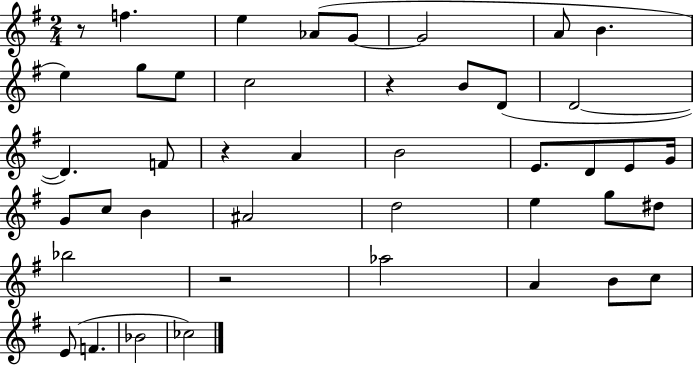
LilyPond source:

{
  \clef treble
  \numericTimeSignature
  \time 2/4
  \key g \major
  r8 f''4. | e''4 aes'8( g'8~ | g'2 | a'8 b'4. | \break e''4) g''8 e''8 | c''2 | r4 b'8 d'8( | d'2~ | \break d'4.) f'8 | r4 a'4 | b'2 | e'8. d'8 e'8 g'16 | \break g'8 c''8 b'4 | ais'2 | d''2 | e''4 g''8 dis''8 | \break bes''2 | r2 | aes''2 | a'4 b'8 c''8 | \break e'8( f'4. | bes'2 | ces''2) | \bar "|."
}